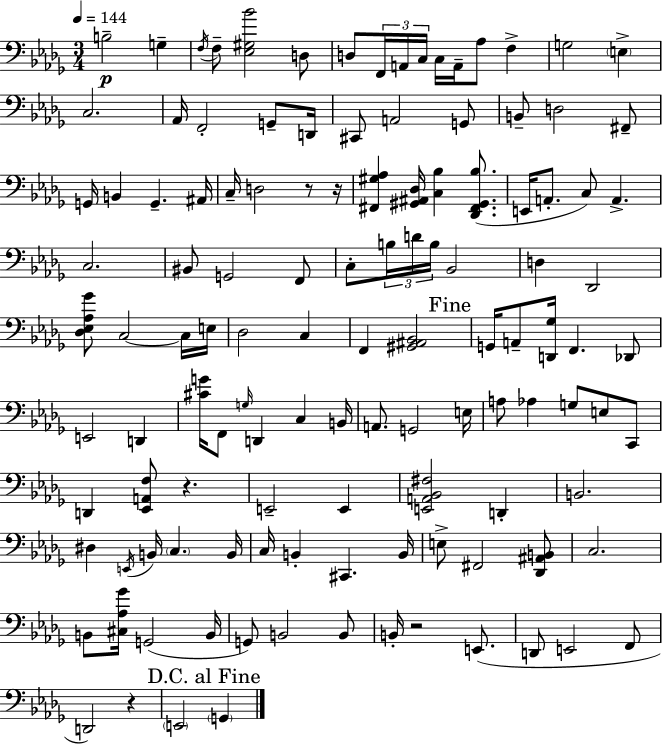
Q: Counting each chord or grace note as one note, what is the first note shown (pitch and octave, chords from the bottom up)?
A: B3